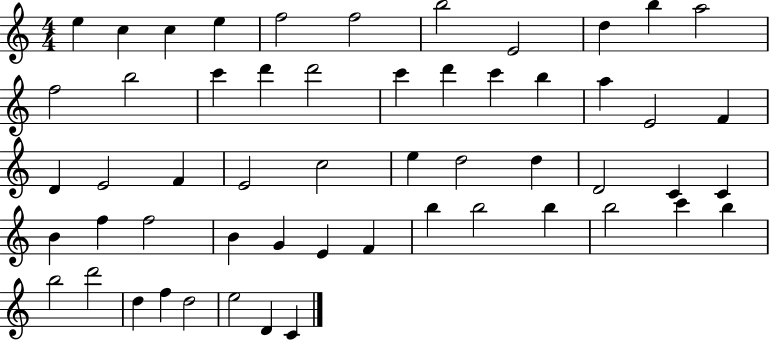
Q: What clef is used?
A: treble